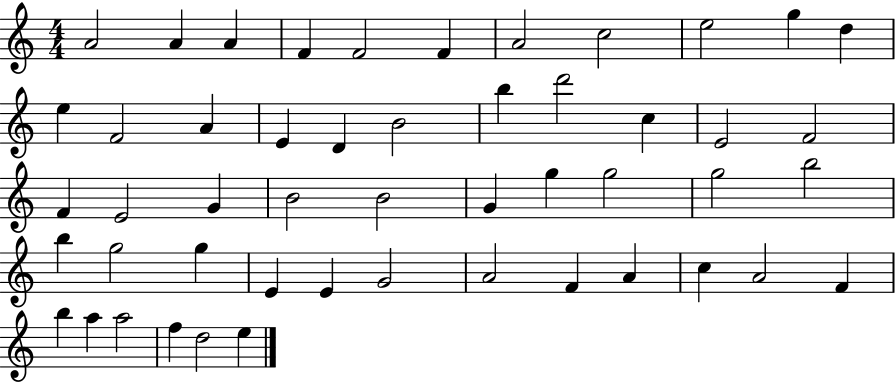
X:1
T:
M:4/4
L:1/8
K:C
A4 A2 A2 | F2 F4 F2 | A4 c4 | e4 g2 d2 |
e2 F4 A2 | E2 D2 B4 | b2 d'4 c2 | E4 F4 |
F2 E4 G2 | B4 B4 | G2 g2 g4 | g4 b4 |
b2 g4 g2 | E2 E2 G4 | A4 F2 A2 | c2 A4 F2 |
b2 a2 a4 | f2 d4 e2 |]